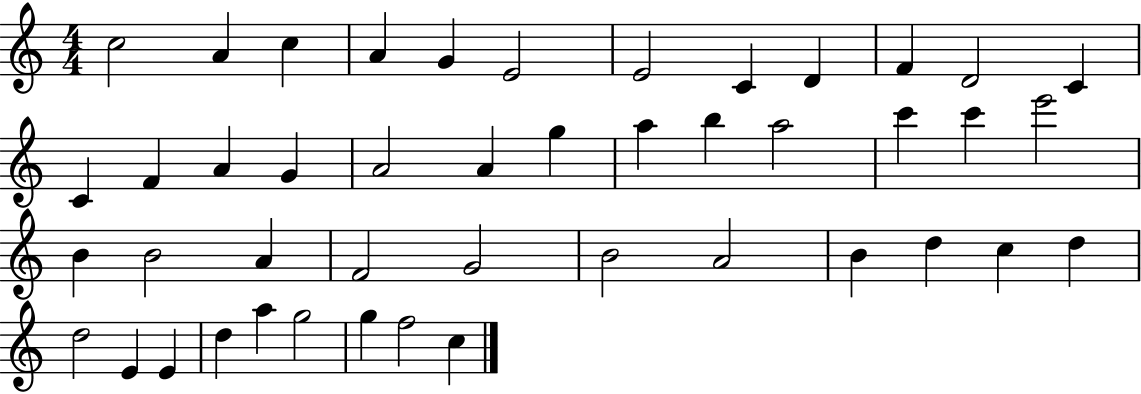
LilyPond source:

{
  \clef treble
  \numericTimeSignature
  \time 4/4
  \key c \major
  c''2 a'4 c''4 | a'4 g'4 e'2 | e'2 c'4 d'4 | f'4 d'2 c'4 | \break c'4 f'4 a'4 g'4 | a'2 a'4 g''4 | a''4 b''4 a''2 | c'''4 c'''4 e'''2 | \break b'4 b'2 a'4 | f'2 g'2 | b'2 a'2 | b'4 d''4 c''4 d''4 | \break d''2 e'4 e'4 | d''4 a''4 g''2 | g''4 f''2 c''4 | \bar "|."
}